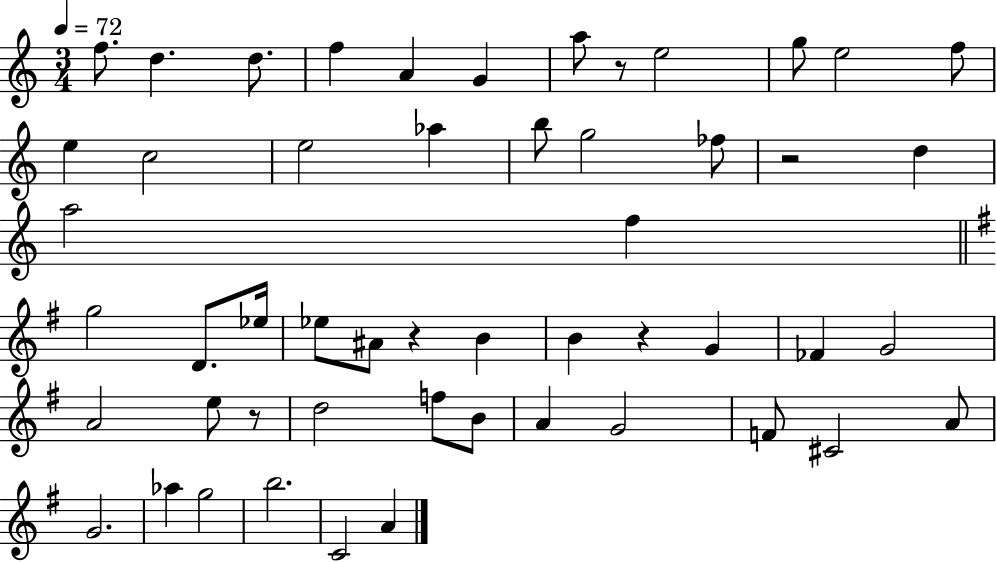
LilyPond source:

{
  \clef treble
  \numericTimeSignature
  \time 3/4
  \key c \major
  \tempo 4 = 72
  f''8. d''4. d''8. | f''4 a'4 g'4 | a''8 r8 e''2 | g''8 e''2 f''8 | \break e''4 c''2 | e''2 aes''4 | b''8 g''2 fes''8 | r2 d''4 | \break a''2 f''4 | \bar "||" \break \key g \major g''2 d'8. ees''16 | ees''8 ais'8 r4 b'4 | b'4 r4 g'4 | fes'4 g'2 | \break a'2 e''8 r8 | d''2 f''8 b'8 | a'4 g'2 | f'8 cis'2 a'8 | \break g'2. | aes''4 g''2 | b''2. | c'2 a'4 | \break \bar "|."
}